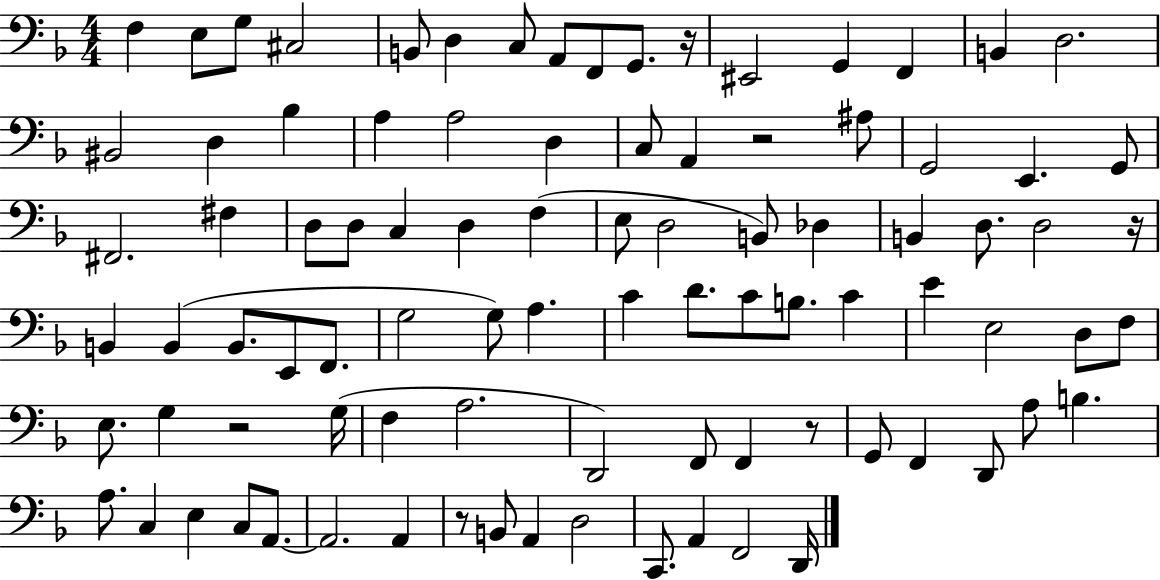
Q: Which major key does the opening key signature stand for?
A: F major